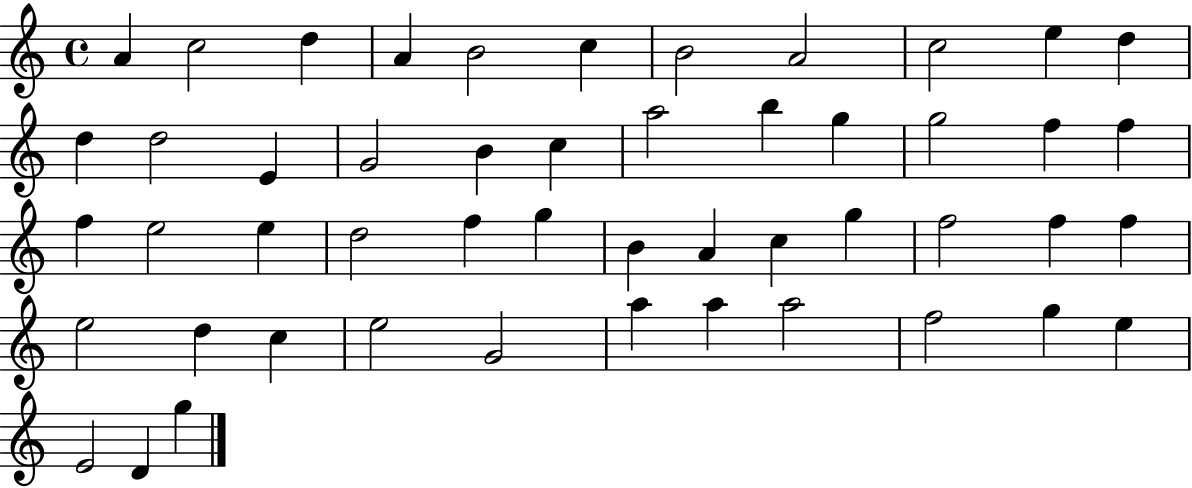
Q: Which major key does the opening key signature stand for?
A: C major